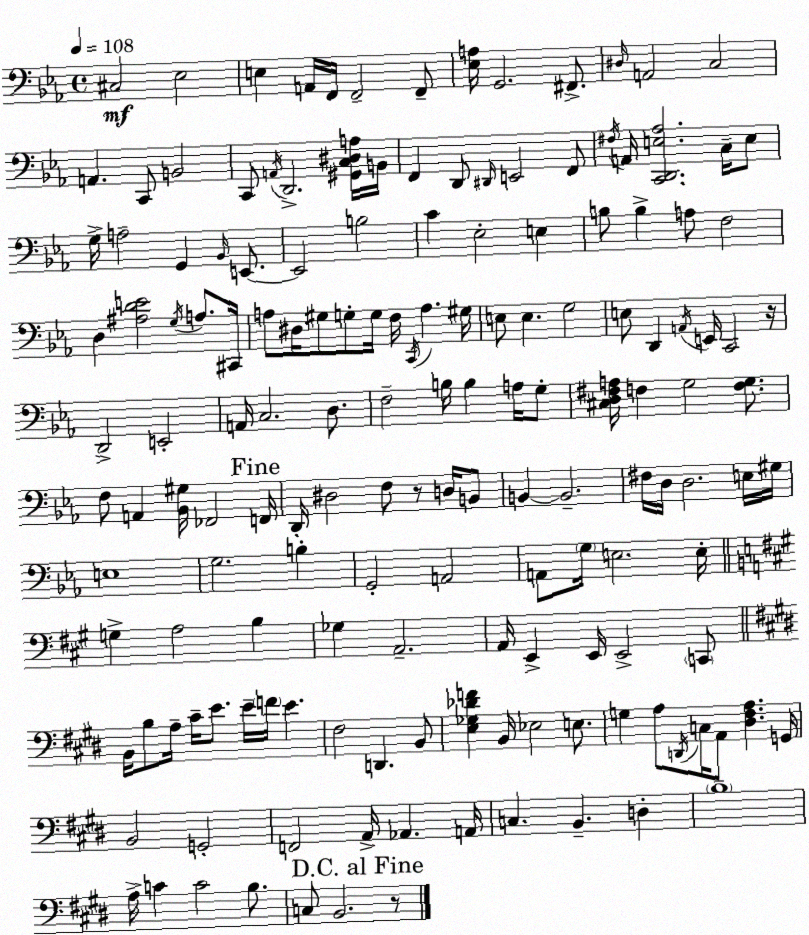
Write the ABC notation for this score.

X:1
T:
M:C
L:1/8
Q:1/4=108
K:Eb clef=bass
!mf!^C,4 E,4 | =E,2 =A,,/2 F,,/2 !tenuto!F,,4 !tenuto!F,, | [E,=A,]/2 G,,6 !accent!^F,,3/2 | {^D,/2} =A,,4 C,4 |
=A,,3 C,, =B,,4 | C,, {/=A,,/2} !accent!D,,6 [^G,,C,^D,=A,]/2 =B,,/2 | F,,2 D,, {^D,,/2} =E,,4 F,, | {/^F,/2} =A,,/2 [C,,D,,=E,_A,]6 !tenuto!C,/2 =E, |
!accent!G,/2 !tenuto!=A,4 G,,2 {B,,/2} =E,,3/2- | =E,,4 =B,4 | C2 .E,4 =E,2 | =B, !accent!=B,2 =A, F,4 |
D,2 [^A,D=E]4 {/G,/2} =A,3/2 ^C,,/2 | =A, ^D,/2 ^G, .=G, =G,/2 F,/2 {/C,,/2} =A,3 ^G,/2 | =E, =E,3 G,4 | =E, D,,2 {/=A,,/2} =E,,/2 C,,4 z/2 |
!accent!D,,4 .=E,,4 | =A,,/2 C,6 D,3/2 | !tenuto!F,4 =B,/2 =B,2 =A,/2 .G, | [^C,D,^F,=A,]/2 =F,2 G,4 [=F,G,]3/2 |
F, =A,,2 [B,,^G,]/2 _F,,4 =F,,/2 "^Fine"| .D,,/2 ^D,4 F, z =D,/2 =B,, | =B,,2- !tenuto!=B,,6 | ^F,/2 D,/2 D,6 =E,/2 ^G,/2 |
=E,8 | G,6 .=B,2 | .G,,4 =A,,4 | =A,, G,/2 =E,6 .=E,/2 ||
K:A clef=bass
!accent!=G,2 A,4 B,2 | _G,2 !tenuto!A,,6 | A,,/2 !accent!E,,2 E,,/2 !accent!E,,4 =C,, ||
K:E clef=bass
B,,/2 B, !tenuto!A,/2 !tenuto!C/2 E3/2 !tenuto!E/2 =F/2 E3 | F,4 =D,,3 B,, | [E,_G,_D=F]2 B,,/2 _E,4 =E,3/2 | =G,2 A, {/=D,,/2} =C,/2 A,, [^D,F,A,]3 =G,,/2 |
B,,4 .=G,,4 | =F,,4 !accent!A,,/2 _A,,3 =A,,/2 | =C,3 !tenuto!B,,3 .=D,2 | !tenuto!B,8 |
!accent!A,/2 =C2 =C4 B,3/2 | =C, B,,6 z "^D.C. al Fine"|]